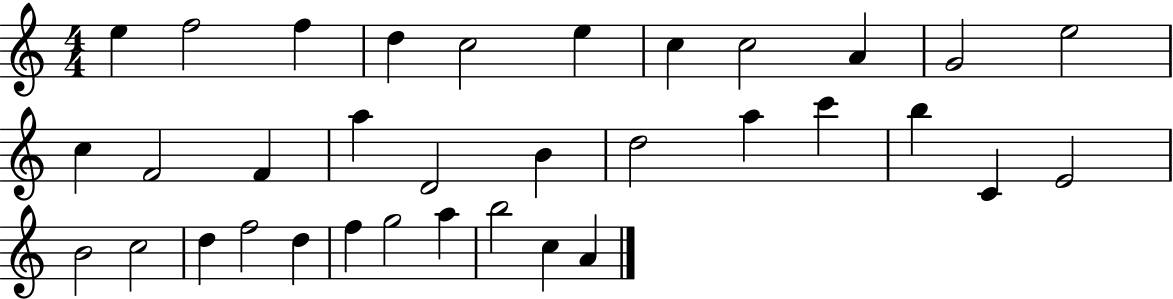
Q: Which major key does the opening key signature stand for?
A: C major